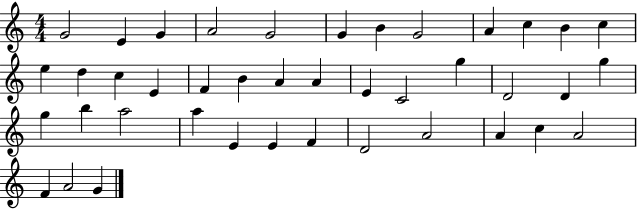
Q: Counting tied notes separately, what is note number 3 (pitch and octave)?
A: G4